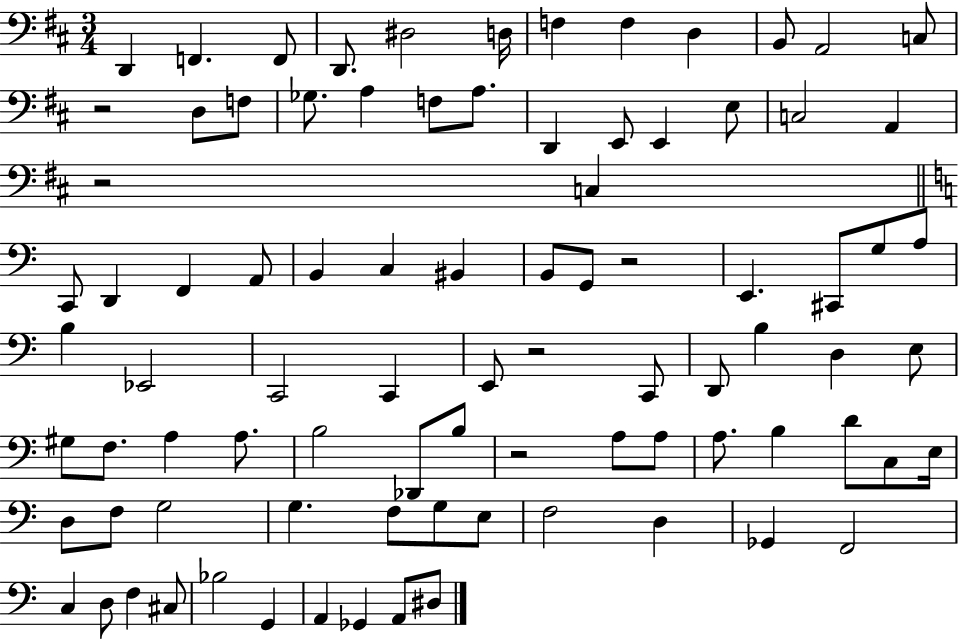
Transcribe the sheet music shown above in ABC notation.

X:1
T:
M:3/4
L:1/8
K:D clef=bass
D,,2 =F,,3 =F,, | D,,3/2 ^D,4 =D,/2 | =F,2 =F,2 D,2 | B,, A,,4 =C, |
z4 D, =F, | _G,3/2 A,2 =F, A,3/2 | D,,2 E,, E,,2 E, | =C,4 A,,2 |
z4 =C,2 ||
K:Am clef=bass
C,, D,,2 F,,2 A,, | B,,2 C,2 ^B,,2 | B,, G,, z4 | E,,3 ^C,, G, A, |
B,2 _E,,4 | C,,4 C,,2 | E,, z4 C,, | D,, B,2 D,2 E, |
^G, F,3/2 A,2 A,3/2 | B,4 _D,, B, | z4 A, A, | A,3/2 B,2 D C, E,/2 |
D, F, G,4 | G,3 F, G, E, | F,4 D,2 | _G,,2 F,,4 |
C,2 D, F,2 ^C, | _B,4 G,,2 | A,,2 _G,,2 A,, ^D, |]